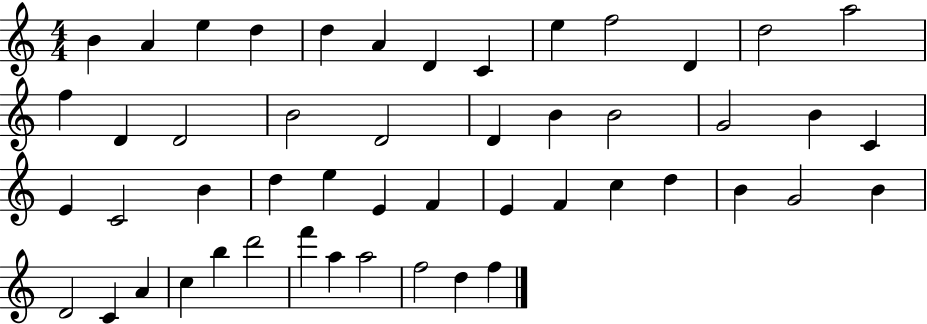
B4/q A4/q E5/q D5/q D5/q A4/q D4/q C4/q E5/q F5/h D4/q D5/h A5/h F5/q D4/q D4/h B4/h D4/h D4/q B4/q B4/h G4/h B4/q C4/q E4/q C4/h B4/q D5/q E5/q E4/q F4/q E4/q F4/q C5/q D5/q B4/q G4/h B4/q D4/h C4/q A4/q C5/q B5/q D6/h F6/q A5/q A5/h F5/h D5/q F5/q